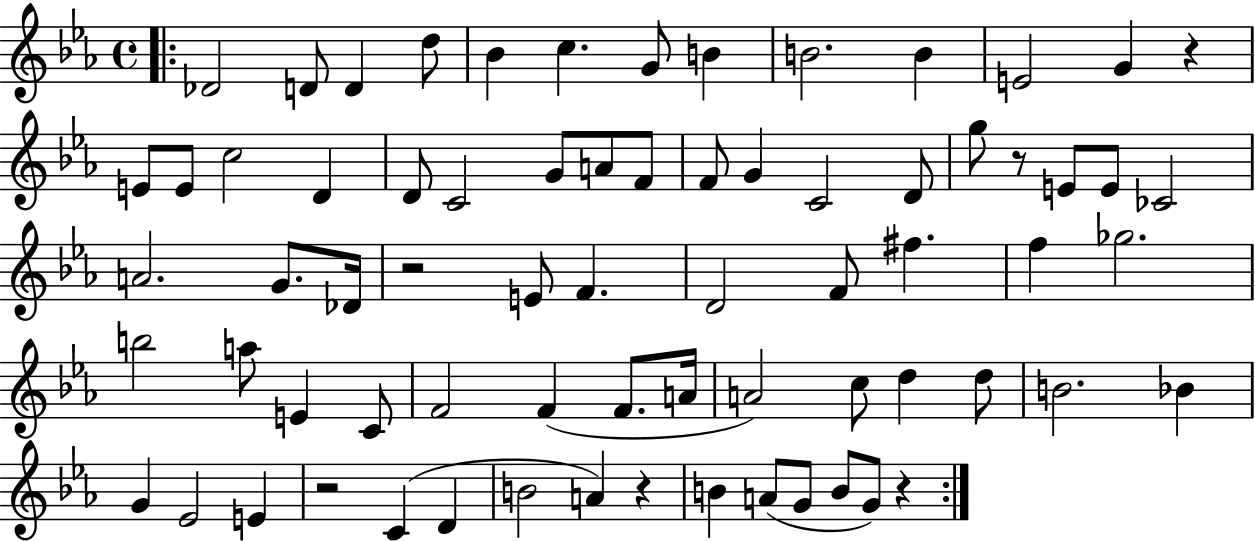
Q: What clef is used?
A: treble